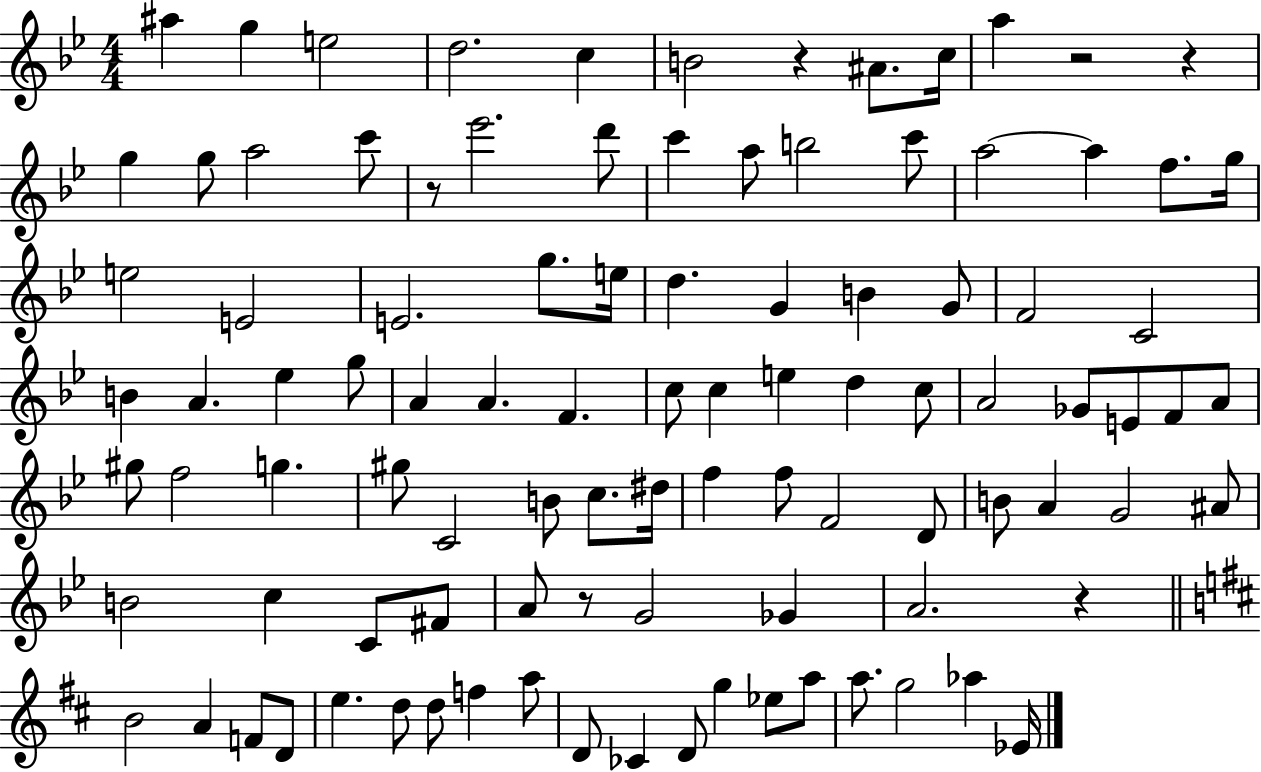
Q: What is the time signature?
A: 4/4